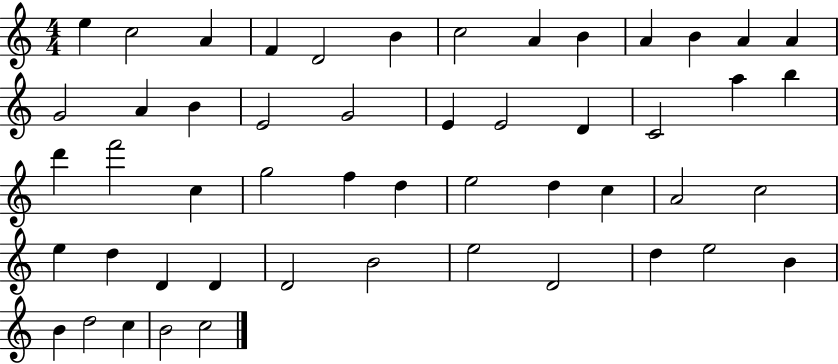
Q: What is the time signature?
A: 4/4